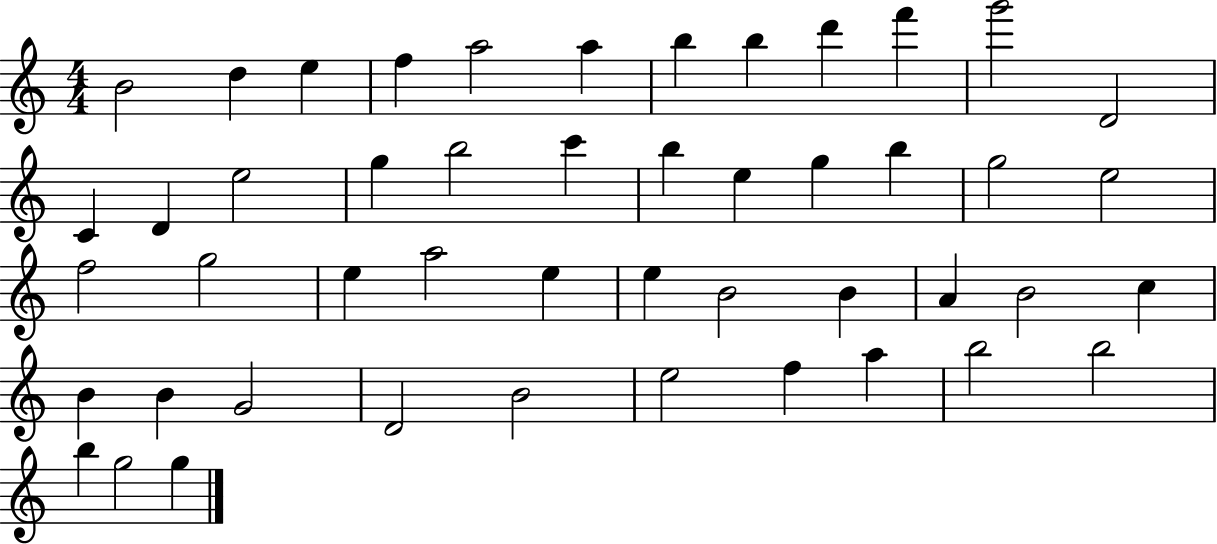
{
  \clef treble
  \numericTimeSignature
  \time 4/4
  \key c \major
  b'2 d''4 e''4 | f''4 a''2 a''4 | b''4 b''4 d'''4 f'''4 | g'''2 d'2 | \break c'4 d'4 e''2 | g''4 b''2 c'''4 | b''4 e''4 g''4 b''4 | g''2 e''2 | \break f''2 g''2 | e''4 a''2 e''4 | e''4 b'2 b'4 | a'4 b'2 c''4 | \break b'4 b'4 g'2 | d'2 b'2 | e''2 f''4 a''4 | b''2 b''2 | \break b''4 g''2 g''4 | \bar "|."
}